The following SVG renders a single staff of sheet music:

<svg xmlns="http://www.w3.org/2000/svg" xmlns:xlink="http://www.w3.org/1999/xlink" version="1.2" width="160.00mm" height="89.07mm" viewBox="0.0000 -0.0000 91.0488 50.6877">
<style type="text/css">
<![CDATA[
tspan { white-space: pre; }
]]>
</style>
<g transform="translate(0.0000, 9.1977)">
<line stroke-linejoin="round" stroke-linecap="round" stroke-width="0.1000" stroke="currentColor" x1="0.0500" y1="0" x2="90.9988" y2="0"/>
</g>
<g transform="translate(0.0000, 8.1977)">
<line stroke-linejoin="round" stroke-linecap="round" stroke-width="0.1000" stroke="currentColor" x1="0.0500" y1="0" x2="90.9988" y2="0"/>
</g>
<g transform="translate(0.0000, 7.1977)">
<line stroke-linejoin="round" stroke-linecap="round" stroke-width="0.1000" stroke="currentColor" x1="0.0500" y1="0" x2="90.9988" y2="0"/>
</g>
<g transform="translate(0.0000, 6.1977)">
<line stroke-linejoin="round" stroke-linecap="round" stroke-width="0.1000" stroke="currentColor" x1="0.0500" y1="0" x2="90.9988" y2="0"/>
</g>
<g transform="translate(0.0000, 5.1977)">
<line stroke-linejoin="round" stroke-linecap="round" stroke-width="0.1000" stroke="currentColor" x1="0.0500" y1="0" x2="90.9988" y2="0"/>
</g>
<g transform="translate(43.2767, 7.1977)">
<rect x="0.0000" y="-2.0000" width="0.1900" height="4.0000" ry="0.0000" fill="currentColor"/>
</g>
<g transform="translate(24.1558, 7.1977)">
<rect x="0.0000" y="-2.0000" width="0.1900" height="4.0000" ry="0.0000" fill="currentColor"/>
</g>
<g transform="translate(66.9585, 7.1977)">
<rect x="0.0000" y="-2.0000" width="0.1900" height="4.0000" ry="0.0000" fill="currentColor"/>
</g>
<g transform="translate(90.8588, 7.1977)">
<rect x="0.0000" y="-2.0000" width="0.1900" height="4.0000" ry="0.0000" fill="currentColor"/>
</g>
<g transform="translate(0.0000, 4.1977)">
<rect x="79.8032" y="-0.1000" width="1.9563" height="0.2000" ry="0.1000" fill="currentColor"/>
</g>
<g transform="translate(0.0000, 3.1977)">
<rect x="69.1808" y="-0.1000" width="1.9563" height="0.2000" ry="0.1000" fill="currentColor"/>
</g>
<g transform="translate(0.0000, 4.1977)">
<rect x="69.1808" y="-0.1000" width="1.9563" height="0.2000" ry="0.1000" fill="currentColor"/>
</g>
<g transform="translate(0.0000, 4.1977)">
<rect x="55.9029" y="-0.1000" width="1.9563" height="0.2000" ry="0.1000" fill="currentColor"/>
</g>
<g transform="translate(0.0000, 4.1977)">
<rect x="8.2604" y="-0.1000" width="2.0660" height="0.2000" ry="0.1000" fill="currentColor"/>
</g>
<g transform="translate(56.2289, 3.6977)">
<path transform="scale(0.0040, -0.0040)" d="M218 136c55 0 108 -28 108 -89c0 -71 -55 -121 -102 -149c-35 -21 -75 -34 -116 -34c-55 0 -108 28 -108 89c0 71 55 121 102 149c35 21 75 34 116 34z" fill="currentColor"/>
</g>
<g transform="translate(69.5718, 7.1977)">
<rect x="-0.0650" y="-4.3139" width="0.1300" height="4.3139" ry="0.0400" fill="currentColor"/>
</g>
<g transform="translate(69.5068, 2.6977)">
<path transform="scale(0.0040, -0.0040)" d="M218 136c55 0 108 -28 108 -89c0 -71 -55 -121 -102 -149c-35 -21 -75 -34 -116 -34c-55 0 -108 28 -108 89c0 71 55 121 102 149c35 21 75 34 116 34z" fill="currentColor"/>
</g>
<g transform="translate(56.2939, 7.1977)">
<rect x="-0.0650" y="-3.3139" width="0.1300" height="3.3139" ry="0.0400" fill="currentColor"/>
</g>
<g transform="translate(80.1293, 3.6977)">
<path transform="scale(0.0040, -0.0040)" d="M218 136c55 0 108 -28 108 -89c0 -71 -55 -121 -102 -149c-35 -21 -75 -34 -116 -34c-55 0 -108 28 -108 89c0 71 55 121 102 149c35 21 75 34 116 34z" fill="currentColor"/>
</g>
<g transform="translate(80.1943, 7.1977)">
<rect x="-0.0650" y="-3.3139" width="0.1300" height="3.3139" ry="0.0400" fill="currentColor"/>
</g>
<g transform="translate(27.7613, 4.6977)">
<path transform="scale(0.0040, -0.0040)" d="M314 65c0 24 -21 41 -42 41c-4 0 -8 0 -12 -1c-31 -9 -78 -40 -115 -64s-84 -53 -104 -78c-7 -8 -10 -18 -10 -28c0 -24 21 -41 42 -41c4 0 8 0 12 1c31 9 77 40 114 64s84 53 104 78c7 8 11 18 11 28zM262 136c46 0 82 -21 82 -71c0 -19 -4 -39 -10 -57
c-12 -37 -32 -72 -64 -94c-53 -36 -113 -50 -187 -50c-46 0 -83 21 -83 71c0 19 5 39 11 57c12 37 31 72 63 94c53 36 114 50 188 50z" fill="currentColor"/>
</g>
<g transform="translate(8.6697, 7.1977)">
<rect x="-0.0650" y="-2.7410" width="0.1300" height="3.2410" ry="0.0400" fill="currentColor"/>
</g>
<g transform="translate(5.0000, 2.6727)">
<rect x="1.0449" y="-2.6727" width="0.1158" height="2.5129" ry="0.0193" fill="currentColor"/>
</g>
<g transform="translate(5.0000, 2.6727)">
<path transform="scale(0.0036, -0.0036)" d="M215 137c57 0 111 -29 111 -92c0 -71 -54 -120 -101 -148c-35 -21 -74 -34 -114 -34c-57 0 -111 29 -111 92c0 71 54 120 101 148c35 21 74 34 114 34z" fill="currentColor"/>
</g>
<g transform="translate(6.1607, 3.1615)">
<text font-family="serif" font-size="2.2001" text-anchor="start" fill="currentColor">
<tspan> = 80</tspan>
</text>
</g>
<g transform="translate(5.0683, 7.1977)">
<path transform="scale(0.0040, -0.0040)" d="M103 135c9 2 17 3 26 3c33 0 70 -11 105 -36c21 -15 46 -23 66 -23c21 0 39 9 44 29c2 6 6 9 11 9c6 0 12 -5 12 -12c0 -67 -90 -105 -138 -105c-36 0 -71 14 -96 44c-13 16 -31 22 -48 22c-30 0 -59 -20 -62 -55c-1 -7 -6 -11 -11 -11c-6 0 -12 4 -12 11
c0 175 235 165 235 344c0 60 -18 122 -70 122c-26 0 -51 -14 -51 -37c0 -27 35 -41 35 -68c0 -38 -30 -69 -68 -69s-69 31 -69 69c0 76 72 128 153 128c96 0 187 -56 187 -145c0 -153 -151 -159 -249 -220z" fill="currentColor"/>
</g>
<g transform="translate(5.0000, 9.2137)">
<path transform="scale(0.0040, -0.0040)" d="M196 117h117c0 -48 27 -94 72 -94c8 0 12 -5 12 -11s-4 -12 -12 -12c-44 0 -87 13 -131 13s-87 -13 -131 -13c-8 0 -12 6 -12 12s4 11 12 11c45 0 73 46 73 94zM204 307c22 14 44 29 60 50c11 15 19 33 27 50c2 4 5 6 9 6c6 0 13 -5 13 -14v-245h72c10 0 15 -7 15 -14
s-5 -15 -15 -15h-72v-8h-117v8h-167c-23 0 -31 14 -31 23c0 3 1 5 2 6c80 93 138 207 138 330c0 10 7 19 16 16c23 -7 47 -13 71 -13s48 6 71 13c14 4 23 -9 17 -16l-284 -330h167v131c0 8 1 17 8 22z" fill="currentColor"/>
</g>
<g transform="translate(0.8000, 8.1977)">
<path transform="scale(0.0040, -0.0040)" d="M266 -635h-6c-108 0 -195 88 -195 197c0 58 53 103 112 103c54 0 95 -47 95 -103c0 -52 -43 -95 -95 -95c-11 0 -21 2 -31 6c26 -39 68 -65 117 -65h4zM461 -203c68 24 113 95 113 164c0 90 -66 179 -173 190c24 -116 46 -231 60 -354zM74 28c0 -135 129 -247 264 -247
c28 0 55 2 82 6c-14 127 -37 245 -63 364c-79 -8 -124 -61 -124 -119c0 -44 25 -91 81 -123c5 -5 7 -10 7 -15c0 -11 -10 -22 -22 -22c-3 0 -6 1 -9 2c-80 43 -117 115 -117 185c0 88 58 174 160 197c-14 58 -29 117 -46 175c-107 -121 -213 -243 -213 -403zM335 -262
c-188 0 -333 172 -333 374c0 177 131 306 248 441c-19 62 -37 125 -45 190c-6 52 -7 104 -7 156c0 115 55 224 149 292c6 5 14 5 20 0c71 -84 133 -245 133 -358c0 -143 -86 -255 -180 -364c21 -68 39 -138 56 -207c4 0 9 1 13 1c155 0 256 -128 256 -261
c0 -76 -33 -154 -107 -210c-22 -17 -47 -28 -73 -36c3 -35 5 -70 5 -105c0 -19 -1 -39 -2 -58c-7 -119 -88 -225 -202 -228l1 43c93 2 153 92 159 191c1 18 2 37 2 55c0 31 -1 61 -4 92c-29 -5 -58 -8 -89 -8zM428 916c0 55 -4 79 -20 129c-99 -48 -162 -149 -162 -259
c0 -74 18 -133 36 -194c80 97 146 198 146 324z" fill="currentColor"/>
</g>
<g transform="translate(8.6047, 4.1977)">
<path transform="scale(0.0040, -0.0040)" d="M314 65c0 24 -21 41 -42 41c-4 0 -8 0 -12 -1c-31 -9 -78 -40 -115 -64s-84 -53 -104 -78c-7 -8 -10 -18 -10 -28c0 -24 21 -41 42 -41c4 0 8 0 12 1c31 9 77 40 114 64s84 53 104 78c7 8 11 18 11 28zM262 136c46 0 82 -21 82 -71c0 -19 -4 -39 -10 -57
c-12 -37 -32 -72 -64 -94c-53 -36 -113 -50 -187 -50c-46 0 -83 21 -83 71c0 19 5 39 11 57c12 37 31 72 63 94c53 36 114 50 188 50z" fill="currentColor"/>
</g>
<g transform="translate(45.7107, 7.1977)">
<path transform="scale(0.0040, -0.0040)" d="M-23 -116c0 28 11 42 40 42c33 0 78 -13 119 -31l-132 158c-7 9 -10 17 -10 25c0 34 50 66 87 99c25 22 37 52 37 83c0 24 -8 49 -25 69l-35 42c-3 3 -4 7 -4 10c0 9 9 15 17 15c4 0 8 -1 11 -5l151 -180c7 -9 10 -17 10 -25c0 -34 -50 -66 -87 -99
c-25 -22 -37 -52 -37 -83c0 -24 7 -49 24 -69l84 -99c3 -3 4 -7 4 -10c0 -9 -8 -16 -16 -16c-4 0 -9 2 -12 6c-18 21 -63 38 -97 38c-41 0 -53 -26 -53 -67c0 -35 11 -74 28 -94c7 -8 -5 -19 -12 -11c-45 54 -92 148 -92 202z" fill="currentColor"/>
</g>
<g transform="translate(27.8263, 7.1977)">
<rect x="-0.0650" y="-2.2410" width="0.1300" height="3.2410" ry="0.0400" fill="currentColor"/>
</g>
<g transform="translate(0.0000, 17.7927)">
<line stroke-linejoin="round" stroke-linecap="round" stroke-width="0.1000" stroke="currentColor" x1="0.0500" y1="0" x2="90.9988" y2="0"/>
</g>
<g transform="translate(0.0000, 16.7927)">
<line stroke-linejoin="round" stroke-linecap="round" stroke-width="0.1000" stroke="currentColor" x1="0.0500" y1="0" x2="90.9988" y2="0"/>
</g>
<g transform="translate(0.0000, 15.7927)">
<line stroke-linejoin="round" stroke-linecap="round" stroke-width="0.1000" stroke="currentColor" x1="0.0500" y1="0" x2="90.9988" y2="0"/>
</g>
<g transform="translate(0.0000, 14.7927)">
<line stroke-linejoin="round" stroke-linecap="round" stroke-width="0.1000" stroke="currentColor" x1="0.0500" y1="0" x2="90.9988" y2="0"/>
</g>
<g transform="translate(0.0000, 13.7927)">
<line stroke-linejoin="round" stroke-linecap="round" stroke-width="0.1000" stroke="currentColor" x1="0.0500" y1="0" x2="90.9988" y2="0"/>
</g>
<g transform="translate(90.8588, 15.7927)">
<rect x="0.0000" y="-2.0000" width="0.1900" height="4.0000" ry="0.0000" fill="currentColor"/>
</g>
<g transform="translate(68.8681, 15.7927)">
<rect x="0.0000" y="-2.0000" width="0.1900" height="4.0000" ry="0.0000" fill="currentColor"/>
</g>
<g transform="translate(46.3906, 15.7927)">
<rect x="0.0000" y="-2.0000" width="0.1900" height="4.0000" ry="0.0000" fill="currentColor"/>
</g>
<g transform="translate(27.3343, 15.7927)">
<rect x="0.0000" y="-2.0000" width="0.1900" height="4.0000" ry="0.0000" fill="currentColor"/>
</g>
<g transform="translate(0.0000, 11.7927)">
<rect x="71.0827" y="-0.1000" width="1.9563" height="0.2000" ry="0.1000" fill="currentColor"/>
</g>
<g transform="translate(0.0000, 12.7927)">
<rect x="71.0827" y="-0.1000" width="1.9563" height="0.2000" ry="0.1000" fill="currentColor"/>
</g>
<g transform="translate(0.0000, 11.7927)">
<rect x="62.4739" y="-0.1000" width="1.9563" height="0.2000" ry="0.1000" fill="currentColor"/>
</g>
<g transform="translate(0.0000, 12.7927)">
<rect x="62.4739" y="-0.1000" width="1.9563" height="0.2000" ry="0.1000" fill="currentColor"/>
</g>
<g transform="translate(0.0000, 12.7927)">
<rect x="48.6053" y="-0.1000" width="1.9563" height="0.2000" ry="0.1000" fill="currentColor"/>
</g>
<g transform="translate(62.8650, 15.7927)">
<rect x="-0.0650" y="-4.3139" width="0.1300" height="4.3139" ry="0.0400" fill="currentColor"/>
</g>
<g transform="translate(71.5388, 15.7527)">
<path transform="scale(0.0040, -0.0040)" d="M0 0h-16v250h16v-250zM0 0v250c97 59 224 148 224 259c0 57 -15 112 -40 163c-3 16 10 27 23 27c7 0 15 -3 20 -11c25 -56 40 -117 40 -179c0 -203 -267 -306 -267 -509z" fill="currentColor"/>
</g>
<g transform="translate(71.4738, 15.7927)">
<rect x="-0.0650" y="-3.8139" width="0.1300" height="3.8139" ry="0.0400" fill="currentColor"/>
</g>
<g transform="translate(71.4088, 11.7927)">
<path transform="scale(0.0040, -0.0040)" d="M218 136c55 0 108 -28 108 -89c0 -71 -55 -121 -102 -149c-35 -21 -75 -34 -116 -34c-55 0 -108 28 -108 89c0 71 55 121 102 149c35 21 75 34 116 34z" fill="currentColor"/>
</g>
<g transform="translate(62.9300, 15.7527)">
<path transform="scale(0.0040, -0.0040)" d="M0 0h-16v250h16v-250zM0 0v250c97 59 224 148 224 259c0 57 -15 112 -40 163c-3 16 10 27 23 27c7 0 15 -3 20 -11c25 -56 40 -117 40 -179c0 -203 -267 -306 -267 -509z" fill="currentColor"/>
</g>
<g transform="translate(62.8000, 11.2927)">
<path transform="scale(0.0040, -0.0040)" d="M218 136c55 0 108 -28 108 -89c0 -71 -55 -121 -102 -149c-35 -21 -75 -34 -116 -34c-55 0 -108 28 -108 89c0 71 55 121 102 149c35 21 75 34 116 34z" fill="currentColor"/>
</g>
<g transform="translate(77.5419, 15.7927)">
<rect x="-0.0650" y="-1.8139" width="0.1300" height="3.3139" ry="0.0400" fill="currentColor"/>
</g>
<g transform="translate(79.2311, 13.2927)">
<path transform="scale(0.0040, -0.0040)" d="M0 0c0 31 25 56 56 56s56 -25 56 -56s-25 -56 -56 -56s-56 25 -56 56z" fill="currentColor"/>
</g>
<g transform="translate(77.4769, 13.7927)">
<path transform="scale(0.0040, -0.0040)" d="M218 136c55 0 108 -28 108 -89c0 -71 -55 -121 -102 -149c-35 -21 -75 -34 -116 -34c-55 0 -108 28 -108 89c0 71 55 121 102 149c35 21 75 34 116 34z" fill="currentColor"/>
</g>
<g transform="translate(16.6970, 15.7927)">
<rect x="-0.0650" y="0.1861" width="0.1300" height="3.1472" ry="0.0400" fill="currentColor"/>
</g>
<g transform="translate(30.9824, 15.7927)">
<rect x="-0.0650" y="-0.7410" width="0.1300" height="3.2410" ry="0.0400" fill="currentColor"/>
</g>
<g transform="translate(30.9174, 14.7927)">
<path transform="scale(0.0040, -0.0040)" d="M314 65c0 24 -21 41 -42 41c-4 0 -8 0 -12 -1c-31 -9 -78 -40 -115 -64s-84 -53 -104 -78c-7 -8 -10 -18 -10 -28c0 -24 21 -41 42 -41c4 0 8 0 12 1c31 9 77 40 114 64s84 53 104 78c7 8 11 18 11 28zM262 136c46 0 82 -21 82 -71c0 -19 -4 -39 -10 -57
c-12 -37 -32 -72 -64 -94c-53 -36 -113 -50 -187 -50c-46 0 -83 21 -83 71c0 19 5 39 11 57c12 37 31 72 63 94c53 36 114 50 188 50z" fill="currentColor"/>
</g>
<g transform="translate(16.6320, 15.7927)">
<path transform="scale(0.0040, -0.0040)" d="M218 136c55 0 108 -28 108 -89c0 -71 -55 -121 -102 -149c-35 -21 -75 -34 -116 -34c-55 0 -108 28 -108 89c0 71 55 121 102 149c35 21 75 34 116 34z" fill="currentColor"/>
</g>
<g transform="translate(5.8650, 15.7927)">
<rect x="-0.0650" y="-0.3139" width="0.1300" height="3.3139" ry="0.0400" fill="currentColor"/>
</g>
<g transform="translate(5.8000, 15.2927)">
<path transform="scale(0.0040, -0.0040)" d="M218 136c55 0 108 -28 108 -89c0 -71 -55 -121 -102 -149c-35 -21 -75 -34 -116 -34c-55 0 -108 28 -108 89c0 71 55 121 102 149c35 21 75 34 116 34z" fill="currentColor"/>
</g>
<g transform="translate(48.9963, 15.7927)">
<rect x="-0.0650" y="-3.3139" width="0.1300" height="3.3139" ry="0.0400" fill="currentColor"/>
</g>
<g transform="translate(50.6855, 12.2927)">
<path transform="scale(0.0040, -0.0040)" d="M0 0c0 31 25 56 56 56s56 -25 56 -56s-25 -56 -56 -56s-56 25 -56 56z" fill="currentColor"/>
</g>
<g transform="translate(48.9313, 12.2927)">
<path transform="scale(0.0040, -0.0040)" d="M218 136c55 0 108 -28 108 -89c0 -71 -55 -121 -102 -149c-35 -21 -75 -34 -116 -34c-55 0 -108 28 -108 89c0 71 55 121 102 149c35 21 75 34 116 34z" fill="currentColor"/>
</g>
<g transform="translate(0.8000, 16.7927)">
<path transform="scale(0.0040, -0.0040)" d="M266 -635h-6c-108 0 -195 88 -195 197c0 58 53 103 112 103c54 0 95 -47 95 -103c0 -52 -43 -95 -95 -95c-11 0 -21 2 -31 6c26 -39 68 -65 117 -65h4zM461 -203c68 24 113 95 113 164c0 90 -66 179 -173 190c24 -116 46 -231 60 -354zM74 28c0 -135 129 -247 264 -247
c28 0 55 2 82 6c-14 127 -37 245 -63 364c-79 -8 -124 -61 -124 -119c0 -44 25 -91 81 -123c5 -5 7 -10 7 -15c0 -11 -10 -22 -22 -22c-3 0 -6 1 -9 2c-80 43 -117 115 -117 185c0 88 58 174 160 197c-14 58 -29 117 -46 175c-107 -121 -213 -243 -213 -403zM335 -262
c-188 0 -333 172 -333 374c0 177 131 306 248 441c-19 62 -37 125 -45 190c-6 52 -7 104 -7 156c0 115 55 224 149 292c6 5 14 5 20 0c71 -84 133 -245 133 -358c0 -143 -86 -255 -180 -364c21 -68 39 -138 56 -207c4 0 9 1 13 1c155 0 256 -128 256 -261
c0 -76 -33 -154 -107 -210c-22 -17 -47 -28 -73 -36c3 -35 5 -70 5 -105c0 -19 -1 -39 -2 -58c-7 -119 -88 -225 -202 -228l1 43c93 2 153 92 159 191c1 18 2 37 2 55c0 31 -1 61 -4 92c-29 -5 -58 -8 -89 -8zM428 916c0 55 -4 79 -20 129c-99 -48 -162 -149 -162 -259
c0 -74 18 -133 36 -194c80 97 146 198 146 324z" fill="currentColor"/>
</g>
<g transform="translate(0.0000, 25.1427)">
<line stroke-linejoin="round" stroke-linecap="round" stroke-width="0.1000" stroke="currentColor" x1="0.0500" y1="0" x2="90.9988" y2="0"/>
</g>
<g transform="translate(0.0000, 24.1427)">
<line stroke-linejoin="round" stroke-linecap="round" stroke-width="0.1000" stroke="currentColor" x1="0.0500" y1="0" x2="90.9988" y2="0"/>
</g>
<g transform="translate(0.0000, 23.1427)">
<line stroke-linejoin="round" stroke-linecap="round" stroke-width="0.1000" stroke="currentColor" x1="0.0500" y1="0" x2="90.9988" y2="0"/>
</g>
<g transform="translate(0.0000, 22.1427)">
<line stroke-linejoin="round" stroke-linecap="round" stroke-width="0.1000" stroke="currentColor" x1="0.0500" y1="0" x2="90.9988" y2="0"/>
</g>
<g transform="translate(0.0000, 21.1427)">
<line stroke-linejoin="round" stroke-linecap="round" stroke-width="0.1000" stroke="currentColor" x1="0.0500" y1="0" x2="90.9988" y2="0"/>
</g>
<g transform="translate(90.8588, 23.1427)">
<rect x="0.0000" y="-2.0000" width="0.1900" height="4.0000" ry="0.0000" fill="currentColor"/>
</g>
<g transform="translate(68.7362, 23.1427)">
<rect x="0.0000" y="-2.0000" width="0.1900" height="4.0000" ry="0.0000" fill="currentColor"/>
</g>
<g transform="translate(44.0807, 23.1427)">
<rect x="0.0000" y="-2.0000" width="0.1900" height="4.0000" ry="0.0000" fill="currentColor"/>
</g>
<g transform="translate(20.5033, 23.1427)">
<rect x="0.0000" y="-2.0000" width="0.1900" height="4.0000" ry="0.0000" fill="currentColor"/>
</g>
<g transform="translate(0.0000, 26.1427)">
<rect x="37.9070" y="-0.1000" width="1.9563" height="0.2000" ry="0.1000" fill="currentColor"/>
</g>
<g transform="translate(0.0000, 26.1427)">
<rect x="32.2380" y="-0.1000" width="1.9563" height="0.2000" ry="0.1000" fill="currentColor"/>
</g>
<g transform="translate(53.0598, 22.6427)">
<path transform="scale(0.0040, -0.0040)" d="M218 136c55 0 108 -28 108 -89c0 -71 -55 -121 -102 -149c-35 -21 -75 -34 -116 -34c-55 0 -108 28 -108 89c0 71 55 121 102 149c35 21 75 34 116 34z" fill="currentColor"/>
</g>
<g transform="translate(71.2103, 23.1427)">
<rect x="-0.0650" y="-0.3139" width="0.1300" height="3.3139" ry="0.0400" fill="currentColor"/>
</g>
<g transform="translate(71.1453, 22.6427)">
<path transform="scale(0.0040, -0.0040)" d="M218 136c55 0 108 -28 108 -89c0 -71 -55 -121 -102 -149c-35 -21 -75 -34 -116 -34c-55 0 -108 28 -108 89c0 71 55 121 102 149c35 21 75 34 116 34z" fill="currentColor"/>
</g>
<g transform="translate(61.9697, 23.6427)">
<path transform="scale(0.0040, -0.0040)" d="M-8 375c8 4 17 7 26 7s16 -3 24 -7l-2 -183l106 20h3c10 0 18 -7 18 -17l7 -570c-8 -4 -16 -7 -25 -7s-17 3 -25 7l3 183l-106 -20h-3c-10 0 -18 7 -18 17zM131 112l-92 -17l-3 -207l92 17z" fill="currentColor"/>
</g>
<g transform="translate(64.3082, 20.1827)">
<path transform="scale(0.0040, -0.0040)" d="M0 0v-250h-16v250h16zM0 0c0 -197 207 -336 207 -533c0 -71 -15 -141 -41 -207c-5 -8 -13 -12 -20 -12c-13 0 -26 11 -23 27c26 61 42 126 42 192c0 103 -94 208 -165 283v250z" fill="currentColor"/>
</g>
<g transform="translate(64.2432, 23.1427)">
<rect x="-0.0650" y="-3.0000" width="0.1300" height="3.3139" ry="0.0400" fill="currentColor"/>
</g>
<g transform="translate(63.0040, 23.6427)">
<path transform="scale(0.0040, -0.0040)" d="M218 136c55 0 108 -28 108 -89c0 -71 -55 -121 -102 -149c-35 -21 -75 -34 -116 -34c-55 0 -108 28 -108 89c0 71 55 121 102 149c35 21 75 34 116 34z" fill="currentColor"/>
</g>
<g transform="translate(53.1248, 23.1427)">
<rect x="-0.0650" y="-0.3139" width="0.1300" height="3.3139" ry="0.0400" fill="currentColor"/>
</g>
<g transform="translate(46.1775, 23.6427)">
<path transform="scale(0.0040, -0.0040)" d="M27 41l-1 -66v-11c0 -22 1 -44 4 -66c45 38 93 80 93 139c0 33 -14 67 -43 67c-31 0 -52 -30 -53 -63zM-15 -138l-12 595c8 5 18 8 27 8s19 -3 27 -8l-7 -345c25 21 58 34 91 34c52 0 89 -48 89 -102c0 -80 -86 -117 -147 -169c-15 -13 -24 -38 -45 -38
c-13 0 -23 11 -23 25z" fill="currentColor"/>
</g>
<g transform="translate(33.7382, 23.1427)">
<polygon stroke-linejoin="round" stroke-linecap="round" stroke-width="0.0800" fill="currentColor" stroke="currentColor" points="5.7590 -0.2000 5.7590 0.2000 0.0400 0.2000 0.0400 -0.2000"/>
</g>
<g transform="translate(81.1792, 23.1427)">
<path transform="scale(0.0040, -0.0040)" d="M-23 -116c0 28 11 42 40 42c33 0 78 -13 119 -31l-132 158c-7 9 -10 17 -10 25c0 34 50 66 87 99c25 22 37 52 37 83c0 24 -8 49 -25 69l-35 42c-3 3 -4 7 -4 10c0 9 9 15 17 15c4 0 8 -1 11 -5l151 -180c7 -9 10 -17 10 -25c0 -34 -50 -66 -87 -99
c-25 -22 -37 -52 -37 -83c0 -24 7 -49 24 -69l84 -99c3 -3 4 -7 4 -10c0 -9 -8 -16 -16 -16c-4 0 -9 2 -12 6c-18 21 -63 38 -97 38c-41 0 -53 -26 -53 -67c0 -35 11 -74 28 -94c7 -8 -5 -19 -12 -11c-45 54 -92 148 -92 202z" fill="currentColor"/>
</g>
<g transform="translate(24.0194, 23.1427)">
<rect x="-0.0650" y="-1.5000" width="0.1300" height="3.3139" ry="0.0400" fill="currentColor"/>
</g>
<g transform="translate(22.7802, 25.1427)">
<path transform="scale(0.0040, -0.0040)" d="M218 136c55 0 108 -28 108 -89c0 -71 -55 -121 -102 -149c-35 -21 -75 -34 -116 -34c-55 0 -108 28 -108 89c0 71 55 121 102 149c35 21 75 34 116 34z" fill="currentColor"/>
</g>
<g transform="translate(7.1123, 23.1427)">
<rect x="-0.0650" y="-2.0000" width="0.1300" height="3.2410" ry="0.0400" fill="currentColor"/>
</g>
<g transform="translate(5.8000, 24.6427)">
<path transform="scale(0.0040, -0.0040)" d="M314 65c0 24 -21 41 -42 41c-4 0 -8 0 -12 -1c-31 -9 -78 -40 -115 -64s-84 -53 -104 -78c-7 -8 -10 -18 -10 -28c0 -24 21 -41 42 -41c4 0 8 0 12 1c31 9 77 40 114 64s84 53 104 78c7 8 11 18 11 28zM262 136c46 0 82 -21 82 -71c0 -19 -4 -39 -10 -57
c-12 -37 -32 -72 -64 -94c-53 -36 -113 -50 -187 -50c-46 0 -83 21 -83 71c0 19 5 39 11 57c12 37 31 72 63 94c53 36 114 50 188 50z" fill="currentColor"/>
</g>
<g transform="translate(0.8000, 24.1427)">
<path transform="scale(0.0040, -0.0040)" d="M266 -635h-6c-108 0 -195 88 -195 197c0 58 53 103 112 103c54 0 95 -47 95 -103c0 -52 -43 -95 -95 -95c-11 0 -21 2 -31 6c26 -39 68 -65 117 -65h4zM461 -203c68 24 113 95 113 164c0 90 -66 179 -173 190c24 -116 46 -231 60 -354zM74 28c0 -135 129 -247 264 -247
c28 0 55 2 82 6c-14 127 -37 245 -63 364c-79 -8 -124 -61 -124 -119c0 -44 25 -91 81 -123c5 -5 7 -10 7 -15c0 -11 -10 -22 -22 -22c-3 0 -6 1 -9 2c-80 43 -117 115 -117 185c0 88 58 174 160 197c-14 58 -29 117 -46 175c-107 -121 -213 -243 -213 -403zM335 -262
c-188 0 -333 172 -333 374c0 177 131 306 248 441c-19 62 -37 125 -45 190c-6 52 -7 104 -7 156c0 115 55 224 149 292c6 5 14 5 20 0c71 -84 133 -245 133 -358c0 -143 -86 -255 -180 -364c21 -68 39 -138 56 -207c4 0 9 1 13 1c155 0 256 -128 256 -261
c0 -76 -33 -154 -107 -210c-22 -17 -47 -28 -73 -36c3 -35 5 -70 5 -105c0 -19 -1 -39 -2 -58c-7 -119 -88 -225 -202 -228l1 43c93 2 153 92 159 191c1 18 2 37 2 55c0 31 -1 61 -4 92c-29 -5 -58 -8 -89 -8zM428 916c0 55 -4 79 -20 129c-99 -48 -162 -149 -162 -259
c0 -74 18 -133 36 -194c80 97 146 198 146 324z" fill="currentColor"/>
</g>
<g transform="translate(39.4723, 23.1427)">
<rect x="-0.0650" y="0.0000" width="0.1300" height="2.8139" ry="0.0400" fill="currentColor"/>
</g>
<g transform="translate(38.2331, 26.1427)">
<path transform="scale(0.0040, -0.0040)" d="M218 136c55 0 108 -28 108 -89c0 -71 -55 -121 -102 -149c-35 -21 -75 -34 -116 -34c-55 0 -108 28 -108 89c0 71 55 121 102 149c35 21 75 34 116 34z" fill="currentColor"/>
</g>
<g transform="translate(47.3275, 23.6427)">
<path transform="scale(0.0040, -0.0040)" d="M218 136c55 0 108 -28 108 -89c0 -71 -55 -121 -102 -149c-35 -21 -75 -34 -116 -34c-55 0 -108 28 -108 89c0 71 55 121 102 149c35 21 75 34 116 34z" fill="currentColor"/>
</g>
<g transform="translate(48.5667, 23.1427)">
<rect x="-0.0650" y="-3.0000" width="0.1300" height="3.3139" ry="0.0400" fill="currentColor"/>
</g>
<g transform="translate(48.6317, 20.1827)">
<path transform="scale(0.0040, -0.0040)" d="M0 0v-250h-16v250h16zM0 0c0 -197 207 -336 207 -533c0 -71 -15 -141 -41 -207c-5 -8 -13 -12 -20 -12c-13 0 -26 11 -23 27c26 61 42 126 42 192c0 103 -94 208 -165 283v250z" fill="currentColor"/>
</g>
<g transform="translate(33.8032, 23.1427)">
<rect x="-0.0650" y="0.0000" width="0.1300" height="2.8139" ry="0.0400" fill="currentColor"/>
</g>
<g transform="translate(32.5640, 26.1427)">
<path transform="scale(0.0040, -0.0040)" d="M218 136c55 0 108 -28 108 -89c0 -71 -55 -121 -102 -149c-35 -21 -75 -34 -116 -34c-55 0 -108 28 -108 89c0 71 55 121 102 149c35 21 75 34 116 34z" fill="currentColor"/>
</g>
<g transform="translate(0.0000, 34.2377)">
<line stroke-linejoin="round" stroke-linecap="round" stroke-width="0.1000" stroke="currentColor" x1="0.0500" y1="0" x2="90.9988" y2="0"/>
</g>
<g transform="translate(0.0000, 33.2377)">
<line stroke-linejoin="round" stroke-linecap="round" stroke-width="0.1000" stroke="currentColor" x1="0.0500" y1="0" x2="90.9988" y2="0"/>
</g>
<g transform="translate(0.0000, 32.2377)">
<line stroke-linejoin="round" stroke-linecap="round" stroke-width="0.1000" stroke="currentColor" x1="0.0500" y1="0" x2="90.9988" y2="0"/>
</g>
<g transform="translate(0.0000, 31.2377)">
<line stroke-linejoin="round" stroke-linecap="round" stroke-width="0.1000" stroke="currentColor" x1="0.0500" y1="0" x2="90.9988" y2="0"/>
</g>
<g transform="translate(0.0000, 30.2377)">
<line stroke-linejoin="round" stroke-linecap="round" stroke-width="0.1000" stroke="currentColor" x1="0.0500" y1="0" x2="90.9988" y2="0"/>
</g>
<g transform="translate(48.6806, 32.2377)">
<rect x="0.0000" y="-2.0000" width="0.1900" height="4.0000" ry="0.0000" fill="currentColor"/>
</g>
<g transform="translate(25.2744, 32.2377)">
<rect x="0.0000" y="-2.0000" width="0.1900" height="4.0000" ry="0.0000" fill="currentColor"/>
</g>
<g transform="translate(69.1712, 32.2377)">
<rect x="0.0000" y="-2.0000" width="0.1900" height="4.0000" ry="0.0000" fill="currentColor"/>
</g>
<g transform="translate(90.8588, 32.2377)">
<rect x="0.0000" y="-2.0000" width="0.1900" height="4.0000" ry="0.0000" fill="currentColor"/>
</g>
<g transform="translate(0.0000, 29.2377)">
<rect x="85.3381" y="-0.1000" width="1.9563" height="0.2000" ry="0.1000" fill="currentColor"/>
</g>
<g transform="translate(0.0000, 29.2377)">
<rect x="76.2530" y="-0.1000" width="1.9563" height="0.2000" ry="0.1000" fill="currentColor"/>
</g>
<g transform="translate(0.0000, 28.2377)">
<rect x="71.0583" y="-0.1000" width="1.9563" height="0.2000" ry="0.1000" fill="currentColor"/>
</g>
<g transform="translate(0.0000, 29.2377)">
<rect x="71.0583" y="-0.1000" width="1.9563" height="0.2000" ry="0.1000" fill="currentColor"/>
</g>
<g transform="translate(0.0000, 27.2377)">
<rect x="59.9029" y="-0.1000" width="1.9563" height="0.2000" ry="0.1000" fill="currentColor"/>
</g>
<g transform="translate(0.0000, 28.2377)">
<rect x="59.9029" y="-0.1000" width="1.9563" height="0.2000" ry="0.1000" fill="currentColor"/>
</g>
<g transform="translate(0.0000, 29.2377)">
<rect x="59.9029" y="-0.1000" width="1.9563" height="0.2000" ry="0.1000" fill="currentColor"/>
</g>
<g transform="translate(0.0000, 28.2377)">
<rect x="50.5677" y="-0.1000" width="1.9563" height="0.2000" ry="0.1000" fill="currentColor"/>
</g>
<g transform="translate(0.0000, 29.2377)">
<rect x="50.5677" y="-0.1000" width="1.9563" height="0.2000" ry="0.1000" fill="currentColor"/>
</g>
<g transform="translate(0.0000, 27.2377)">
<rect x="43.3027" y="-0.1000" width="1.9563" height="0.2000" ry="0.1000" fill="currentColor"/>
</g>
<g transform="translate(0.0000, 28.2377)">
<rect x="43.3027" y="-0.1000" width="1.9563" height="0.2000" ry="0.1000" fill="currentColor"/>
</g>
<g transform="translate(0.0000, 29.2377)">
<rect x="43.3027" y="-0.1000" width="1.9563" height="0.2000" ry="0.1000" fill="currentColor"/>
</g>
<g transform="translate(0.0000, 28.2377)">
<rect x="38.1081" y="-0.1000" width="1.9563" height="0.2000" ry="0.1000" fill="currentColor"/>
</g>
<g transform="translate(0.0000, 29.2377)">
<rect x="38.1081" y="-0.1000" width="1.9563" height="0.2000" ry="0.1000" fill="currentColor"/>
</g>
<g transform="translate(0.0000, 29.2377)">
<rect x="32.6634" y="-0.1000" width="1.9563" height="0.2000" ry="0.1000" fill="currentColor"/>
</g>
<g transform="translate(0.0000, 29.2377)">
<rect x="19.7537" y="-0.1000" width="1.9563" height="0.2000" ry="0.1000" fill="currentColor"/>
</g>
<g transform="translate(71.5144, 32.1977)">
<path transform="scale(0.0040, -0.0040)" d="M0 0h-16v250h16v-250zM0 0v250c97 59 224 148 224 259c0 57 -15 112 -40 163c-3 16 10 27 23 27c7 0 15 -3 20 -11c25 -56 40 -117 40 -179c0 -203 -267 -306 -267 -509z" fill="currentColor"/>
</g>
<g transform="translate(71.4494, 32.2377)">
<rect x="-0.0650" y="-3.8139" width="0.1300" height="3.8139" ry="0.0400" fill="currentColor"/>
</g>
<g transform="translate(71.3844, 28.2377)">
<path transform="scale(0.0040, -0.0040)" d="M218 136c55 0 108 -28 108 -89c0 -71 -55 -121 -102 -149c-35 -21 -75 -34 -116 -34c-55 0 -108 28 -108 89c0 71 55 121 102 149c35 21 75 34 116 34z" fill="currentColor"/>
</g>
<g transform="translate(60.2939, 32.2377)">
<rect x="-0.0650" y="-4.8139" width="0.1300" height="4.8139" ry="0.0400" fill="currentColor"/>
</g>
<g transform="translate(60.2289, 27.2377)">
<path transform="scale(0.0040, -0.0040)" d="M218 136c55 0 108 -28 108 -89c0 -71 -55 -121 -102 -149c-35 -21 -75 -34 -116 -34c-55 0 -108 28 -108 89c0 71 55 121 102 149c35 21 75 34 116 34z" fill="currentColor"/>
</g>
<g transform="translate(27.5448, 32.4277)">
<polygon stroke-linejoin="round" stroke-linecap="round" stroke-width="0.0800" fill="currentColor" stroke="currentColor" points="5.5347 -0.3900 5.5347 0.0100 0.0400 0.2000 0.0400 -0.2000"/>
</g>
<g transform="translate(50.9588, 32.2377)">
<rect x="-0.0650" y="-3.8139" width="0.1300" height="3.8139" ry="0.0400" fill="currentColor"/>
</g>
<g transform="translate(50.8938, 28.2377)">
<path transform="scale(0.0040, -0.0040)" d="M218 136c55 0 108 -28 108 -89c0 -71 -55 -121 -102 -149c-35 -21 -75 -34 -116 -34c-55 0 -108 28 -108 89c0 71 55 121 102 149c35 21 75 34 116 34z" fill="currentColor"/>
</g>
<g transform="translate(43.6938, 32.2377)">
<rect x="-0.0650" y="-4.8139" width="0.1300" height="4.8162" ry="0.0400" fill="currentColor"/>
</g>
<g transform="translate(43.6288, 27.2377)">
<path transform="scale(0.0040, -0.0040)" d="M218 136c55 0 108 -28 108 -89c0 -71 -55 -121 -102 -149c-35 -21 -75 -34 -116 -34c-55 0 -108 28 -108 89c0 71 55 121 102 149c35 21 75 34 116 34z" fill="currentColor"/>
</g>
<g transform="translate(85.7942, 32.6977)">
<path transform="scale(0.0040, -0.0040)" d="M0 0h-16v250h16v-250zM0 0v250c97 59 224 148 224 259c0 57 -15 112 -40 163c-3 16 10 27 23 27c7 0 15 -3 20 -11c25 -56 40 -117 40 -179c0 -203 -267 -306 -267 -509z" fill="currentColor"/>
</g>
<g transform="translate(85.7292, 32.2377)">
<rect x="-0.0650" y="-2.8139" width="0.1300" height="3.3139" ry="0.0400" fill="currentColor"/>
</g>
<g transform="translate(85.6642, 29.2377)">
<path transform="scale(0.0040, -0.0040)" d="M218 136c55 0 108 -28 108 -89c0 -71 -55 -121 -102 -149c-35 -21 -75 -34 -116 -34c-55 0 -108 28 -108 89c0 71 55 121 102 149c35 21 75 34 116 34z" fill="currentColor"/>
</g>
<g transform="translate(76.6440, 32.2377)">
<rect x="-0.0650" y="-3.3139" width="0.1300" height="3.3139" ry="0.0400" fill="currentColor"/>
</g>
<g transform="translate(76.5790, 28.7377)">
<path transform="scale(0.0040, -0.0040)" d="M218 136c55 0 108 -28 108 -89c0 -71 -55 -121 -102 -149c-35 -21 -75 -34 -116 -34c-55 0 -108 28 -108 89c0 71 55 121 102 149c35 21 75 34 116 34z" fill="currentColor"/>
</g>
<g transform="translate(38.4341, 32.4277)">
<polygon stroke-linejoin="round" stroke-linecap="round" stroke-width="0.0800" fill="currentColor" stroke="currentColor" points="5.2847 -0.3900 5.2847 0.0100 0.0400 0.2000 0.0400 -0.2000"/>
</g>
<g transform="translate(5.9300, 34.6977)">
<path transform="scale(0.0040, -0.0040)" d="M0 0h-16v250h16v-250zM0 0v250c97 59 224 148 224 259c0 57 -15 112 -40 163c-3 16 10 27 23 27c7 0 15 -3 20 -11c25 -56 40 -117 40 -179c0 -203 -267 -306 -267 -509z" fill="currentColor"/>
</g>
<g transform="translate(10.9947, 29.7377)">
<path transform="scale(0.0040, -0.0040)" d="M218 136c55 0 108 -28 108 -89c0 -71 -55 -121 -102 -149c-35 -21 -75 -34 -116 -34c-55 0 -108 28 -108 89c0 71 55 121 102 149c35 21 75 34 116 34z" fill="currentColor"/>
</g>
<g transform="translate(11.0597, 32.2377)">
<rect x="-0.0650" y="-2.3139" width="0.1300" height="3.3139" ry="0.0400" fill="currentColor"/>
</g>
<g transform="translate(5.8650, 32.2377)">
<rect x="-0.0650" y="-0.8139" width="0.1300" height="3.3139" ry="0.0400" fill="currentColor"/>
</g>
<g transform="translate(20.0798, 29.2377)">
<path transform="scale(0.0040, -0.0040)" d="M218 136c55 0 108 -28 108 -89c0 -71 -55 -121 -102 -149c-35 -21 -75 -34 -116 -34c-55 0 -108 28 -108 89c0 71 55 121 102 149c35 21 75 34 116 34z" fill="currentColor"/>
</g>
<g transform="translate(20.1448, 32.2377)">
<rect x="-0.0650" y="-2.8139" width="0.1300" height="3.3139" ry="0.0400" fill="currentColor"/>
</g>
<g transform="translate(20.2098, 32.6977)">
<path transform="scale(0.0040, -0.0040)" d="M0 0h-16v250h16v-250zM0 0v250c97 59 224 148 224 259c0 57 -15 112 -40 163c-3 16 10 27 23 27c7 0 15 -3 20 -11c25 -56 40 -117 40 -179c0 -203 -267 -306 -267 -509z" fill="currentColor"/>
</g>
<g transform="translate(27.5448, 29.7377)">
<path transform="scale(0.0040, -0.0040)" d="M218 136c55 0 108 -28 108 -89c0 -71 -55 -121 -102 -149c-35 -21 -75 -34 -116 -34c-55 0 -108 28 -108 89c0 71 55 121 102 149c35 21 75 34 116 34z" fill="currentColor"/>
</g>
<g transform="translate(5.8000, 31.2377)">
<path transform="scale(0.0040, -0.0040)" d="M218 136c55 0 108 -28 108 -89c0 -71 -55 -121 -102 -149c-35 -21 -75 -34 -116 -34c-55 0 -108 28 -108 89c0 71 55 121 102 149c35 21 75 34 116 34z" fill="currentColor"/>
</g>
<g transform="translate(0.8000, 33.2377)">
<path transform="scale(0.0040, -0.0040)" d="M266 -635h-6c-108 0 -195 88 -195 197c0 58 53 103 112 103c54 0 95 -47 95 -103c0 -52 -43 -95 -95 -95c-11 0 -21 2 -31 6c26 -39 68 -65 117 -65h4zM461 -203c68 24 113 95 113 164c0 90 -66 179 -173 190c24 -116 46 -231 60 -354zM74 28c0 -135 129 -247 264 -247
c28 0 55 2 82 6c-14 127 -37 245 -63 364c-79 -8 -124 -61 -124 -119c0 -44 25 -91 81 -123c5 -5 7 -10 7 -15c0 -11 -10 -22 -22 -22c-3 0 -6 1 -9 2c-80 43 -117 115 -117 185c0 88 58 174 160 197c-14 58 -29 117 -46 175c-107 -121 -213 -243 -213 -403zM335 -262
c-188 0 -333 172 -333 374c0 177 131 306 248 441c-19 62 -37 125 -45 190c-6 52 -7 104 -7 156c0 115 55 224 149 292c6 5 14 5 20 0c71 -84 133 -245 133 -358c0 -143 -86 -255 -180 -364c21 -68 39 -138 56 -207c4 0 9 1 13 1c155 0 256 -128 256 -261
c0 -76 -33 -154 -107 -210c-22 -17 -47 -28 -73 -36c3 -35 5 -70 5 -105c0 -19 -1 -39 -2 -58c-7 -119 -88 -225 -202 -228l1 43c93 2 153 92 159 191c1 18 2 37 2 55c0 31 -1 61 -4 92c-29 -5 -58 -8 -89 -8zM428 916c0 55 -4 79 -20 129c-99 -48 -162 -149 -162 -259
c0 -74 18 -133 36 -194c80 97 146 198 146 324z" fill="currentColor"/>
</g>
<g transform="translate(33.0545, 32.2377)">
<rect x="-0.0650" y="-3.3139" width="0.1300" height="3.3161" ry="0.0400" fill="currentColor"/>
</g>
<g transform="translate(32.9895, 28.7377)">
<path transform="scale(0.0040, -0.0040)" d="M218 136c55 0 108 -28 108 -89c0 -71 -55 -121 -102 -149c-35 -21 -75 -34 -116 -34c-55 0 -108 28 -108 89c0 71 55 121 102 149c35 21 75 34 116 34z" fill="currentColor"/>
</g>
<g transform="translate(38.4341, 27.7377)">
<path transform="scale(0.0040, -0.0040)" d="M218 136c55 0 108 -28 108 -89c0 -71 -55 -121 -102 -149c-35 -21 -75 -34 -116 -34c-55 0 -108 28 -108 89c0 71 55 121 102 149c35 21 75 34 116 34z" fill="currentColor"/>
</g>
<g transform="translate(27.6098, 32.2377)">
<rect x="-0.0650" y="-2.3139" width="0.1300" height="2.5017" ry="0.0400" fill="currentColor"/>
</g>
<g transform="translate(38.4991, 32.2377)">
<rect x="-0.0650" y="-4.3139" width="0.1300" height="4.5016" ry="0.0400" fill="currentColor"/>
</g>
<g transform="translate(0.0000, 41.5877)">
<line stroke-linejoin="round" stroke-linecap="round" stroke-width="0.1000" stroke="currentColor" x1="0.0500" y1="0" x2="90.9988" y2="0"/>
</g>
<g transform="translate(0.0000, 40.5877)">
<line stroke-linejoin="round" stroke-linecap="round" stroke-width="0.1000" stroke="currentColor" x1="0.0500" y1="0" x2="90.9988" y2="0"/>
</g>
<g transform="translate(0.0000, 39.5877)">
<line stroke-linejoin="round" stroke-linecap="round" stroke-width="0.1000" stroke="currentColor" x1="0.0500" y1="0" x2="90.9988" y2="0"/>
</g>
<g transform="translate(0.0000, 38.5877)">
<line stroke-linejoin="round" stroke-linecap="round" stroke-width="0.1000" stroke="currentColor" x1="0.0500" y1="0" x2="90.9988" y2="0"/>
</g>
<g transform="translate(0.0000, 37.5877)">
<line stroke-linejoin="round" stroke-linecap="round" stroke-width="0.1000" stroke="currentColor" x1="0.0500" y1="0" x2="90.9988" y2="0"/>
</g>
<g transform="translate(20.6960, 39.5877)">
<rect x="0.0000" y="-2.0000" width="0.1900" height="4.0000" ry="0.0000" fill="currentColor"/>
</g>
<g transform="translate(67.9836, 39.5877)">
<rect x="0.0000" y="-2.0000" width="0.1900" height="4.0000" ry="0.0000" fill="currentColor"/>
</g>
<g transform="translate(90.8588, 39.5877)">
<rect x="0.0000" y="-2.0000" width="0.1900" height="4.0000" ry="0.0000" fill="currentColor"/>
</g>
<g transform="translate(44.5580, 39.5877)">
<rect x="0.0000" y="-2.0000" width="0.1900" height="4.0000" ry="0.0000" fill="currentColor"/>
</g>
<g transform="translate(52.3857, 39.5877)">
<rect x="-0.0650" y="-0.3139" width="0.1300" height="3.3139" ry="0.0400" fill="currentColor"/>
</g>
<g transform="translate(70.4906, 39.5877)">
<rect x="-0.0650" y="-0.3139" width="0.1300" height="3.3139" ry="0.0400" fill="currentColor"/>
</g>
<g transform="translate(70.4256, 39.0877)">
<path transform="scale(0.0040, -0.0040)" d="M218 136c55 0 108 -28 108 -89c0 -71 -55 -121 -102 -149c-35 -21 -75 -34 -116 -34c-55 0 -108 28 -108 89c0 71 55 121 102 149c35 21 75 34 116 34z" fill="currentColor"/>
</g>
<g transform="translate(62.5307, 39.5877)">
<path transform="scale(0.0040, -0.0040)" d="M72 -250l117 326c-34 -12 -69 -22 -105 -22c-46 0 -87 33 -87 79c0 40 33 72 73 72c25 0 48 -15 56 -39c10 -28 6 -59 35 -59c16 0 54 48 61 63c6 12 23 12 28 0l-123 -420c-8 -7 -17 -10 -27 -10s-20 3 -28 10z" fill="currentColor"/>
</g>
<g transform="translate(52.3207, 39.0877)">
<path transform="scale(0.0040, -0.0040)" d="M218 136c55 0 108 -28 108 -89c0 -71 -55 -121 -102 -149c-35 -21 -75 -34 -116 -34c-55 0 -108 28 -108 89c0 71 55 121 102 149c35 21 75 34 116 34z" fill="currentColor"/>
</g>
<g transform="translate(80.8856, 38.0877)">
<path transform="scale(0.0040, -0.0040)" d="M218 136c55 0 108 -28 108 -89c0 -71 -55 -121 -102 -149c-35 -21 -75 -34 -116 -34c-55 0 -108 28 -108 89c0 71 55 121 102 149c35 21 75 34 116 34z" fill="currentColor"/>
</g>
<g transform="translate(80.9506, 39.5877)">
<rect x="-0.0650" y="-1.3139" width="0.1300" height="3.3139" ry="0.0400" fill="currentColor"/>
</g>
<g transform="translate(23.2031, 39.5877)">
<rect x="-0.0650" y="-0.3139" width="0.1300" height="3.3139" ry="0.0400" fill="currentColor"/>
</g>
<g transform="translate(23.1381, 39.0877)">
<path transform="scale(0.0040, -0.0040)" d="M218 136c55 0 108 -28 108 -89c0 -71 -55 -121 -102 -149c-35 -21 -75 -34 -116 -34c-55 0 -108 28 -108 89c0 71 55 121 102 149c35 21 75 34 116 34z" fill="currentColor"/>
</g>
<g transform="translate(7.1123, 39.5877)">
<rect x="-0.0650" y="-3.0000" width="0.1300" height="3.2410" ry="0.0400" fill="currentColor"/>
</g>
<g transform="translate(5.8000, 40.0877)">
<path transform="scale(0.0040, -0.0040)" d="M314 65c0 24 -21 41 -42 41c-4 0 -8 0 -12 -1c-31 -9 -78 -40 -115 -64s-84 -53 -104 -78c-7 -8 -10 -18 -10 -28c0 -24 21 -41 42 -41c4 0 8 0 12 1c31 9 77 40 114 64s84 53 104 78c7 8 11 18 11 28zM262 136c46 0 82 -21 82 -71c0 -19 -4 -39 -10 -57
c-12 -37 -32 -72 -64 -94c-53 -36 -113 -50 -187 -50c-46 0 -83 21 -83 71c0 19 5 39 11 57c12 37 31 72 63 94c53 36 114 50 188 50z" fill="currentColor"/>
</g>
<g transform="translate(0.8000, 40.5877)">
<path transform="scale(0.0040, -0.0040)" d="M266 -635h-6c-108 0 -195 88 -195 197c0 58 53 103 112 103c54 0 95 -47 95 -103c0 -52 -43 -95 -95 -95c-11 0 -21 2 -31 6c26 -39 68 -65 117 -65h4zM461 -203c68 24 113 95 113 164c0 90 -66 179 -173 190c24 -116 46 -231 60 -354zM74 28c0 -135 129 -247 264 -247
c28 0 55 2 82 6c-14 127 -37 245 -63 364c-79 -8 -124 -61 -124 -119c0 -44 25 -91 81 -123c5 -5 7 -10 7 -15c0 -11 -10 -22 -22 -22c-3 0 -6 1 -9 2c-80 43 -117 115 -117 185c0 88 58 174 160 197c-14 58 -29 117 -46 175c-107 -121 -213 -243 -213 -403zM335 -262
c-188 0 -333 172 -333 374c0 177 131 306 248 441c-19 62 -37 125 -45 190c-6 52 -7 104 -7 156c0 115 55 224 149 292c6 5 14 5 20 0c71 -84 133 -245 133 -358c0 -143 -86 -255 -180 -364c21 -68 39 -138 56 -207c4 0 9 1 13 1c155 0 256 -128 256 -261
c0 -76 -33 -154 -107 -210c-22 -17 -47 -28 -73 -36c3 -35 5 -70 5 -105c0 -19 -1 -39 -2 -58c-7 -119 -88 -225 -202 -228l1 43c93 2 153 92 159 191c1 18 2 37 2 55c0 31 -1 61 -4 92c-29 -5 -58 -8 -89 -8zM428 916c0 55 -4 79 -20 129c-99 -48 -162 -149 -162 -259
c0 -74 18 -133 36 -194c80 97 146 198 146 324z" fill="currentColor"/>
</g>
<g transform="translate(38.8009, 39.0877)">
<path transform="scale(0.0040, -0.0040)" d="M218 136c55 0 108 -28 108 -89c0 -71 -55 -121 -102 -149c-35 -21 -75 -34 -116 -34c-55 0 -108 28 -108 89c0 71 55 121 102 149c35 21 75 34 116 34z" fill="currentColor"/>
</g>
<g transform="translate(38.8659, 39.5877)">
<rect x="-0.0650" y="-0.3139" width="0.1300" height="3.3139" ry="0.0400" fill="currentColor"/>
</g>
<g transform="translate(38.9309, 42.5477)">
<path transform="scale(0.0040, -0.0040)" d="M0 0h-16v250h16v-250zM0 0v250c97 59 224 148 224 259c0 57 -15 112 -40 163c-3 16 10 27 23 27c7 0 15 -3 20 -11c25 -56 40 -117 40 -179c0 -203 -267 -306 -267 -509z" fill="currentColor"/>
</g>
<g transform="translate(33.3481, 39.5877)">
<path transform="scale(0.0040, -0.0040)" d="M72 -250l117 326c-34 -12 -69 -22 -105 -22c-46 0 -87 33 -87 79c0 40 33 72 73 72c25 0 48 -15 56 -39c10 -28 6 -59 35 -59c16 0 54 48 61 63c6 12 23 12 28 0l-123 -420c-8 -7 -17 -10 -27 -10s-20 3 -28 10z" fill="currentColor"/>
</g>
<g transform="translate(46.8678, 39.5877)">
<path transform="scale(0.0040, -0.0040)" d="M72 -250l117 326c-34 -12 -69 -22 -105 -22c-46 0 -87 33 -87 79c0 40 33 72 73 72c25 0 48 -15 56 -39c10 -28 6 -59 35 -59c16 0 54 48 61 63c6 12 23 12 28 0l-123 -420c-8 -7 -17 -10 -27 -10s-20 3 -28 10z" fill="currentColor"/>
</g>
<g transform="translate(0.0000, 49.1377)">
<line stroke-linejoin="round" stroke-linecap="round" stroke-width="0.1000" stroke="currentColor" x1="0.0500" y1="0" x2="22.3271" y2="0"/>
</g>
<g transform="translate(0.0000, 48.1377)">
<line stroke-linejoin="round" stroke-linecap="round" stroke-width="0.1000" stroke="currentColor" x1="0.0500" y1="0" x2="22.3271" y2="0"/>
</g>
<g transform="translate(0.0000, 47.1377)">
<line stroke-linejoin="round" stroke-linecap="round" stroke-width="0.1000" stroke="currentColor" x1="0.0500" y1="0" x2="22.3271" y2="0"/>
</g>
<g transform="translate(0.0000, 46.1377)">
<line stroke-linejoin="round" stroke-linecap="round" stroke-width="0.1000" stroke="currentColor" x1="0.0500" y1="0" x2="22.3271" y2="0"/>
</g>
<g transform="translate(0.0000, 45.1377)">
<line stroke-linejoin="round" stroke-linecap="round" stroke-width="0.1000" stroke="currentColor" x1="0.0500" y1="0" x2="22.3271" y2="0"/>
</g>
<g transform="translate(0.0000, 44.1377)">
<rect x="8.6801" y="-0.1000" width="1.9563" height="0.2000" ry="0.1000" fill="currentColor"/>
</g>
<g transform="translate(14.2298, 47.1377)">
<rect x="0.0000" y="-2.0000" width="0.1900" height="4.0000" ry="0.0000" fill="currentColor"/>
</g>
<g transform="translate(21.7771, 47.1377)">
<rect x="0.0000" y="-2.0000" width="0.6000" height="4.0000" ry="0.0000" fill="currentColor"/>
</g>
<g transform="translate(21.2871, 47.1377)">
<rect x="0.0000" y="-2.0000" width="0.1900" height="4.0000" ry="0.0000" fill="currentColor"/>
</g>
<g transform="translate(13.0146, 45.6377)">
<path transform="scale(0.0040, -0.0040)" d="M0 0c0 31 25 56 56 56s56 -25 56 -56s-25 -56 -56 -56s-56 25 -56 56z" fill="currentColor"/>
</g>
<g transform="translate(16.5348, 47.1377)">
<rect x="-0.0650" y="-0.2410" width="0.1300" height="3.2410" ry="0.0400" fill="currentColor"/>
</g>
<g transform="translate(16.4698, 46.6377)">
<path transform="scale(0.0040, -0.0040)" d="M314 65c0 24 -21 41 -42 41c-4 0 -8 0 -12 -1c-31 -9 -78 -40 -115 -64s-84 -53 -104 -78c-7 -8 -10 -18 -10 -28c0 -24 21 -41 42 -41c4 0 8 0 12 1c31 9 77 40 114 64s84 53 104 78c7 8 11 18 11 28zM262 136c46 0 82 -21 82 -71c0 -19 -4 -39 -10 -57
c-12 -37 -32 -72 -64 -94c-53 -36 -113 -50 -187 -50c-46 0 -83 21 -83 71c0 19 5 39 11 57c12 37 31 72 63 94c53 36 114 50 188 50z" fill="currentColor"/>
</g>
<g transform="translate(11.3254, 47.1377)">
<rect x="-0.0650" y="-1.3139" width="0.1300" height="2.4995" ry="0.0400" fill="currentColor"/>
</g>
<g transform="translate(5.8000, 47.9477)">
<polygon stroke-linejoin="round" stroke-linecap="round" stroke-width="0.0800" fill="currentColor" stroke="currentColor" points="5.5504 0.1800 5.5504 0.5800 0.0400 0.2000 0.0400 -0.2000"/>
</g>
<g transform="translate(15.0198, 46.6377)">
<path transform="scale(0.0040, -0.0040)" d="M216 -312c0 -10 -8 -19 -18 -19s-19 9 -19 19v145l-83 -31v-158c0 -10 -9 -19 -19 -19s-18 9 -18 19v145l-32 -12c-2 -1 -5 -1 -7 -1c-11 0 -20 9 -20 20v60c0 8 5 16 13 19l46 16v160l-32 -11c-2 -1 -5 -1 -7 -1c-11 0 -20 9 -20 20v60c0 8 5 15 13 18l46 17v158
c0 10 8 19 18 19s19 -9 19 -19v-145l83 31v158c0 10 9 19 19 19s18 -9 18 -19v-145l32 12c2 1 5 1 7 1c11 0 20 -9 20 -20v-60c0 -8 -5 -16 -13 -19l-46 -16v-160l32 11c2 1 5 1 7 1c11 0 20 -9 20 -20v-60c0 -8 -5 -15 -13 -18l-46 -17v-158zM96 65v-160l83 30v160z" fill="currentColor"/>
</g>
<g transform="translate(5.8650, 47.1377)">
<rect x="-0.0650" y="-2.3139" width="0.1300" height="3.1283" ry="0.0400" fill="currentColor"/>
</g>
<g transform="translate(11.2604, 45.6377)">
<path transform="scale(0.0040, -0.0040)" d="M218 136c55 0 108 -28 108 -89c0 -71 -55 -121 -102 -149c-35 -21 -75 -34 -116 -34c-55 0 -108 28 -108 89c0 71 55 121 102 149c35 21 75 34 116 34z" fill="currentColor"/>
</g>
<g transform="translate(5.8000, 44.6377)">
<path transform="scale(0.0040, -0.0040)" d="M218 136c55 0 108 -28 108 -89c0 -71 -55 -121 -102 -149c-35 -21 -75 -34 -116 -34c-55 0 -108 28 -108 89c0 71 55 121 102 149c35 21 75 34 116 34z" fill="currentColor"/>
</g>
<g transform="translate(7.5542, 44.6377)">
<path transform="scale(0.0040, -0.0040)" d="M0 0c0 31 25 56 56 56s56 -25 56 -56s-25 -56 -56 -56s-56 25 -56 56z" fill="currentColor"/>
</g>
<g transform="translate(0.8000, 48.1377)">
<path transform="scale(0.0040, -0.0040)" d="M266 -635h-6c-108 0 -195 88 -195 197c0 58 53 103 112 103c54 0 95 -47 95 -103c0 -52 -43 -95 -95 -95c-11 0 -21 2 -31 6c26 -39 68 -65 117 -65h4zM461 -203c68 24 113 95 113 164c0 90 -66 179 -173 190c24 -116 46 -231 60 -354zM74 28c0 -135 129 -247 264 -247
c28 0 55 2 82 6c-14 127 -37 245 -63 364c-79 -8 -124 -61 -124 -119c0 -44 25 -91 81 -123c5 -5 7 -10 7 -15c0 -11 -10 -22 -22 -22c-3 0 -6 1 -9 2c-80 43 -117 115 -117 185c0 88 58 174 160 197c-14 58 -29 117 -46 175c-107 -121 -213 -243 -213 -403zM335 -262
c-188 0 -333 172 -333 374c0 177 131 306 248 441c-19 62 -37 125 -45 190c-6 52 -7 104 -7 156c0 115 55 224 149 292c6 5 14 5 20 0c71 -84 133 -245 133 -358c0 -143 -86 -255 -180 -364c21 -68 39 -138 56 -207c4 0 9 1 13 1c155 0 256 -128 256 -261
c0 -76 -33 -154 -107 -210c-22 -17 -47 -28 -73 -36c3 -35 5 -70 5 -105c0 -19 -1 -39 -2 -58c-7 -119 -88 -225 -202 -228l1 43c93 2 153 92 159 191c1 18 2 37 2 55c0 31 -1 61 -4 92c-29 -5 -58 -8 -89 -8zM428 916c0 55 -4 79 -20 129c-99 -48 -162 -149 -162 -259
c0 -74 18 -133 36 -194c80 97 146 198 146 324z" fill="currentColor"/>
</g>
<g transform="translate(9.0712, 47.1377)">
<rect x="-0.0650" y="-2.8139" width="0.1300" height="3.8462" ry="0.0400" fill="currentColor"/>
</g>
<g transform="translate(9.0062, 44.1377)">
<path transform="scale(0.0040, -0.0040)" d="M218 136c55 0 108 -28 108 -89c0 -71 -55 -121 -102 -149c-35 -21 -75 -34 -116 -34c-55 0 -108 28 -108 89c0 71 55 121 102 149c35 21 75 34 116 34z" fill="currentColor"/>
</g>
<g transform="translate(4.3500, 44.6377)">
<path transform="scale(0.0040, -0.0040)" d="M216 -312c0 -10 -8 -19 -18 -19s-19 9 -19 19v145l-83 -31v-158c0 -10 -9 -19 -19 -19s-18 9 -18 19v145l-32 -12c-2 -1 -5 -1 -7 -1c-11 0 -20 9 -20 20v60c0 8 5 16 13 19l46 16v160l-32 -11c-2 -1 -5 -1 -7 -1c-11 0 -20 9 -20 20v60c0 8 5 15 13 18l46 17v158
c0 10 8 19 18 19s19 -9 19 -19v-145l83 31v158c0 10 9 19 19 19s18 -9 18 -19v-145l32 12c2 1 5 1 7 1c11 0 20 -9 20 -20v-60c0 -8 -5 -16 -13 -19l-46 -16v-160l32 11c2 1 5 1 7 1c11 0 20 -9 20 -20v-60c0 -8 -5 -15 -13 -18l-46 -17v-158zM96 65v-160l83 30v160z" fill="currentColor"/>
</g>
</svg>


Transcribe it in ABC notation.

X:1
T:
M:2/4
L:1/8
Q:1/4=80
K:C
a4 | g4 | z2 b2 | d'2 b2 |
c2 B2 | d4 | b3 d' | c' f3 |
F4 | E2 C C | _A c2 =A | c2 z2 |
d g2 a | g b d' e' | c'2 e'2 | c' b2 a |
A4 | c2 z c | z c2 z | c2 e2 |
^g3/2 a e3/2 | ^c4 |]